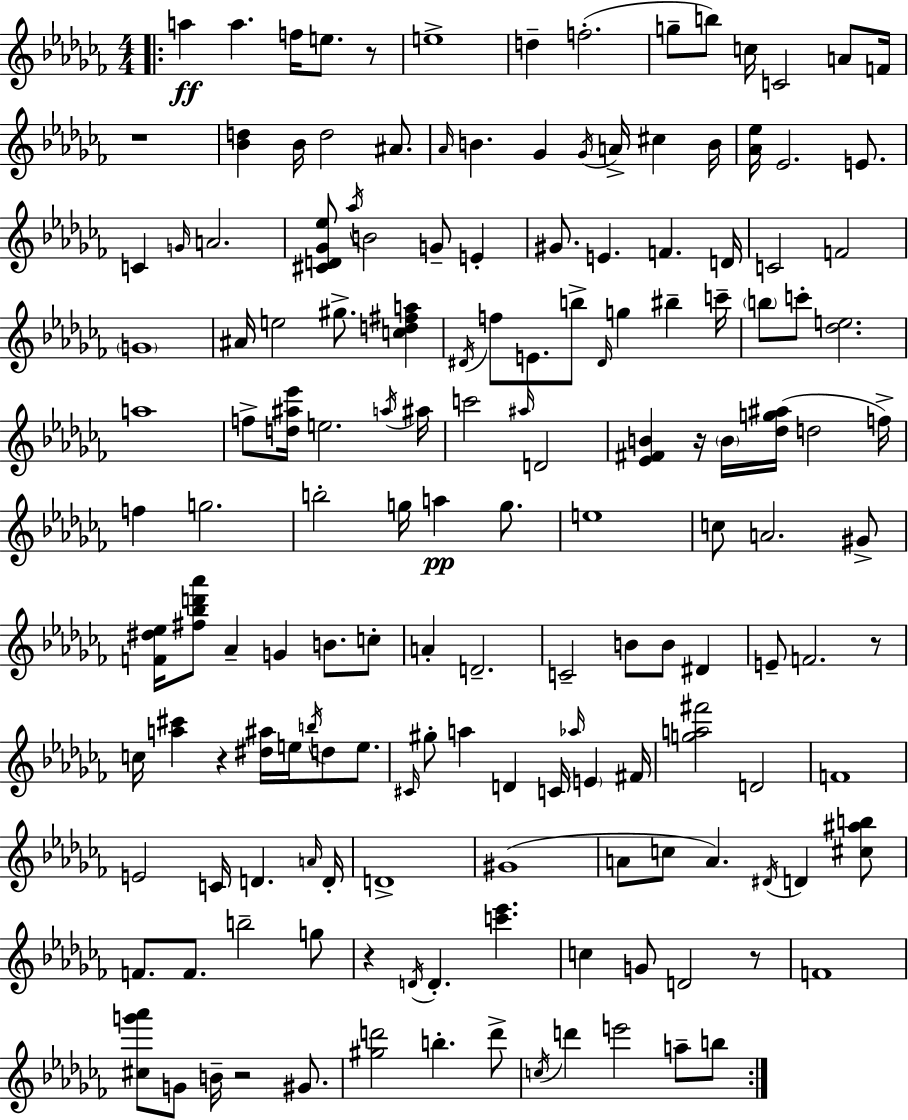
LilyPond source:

{
  \clef treble
  \numericTimeSignature
  \time 4/4
  \key aes \minor
  \repeat volta 2 { \bar ".|:" a''4\ff a''4. f''16 e''8. r8 | e''1-> | d''4-- f''2.-.( | g''8-- b''8) c''16 c'2 a'8 f'16 | \break r1 | <bes' d''>4 bes'16 d''2 ais'8. | \grace { aes'16 } b'4. ges'4 \acciaccatura { ges'16 } a'16-> cis''4 b'16 | <aes' ees''>16 ees'2. e'8. | \break c'4 \grace { g'16 } a'2. | <cis' d' ges' ees''>8 \acciaccatura { aes''16 } b'2 g'8-- e'4-. | gis'8. e'4. f'4. d'16 | c'2 f'2 | \break \parenthesize g'1 | ais'16 e''2 gis''8.-> <c'' d'' fis'' a''>4 | \acciaccatura { dis'16 } f''8 e'8. b''8-> \grace { dis'16 } g''4 bis''4-- c'''16-- | \parenthesize b''8 c'''8-. <des'' e''>2. | \break a''1 | f''8-> <d'' ais'' ees'''>16 e''2. \acciaccatura { a''16 } ais''16 | c'''2 \grace { ais''16 } d'2 | <ees' fis' b'>4 r16 \parenthesize b'16 <des'' g'' ais''>16( d''2 f''16->) | \break f''4 g''2. | b''2-. g''16 a''4\pp g''8. | e''1 | c''8 a'2. gis'8-> | \break <f' dis'' ees''>16 <fis'' bes'' d''' aes'''>8 aes'4-- g'4 b'8. c''8-. | a'4-. d'2.-- | c'2-- b'8 b'8 dis'4 | e'8-- f'2. r8 | \break c''16 <a'' cis'''>4 r4 <dis'' ais''>16 e''16 \acciaccatura { b''16 } d''8 e''8. | \grace { cis'16 } gis''8-. a''4 d'4 c'16 \grace { aes''16 } \parenthesize e'4 fis'16 | <g'' a'' fis'''>2 d'2 | f'1 | \break e'2 c'16 d'4. \grace { a'16 } d'16-. | d'1-> | gis'1( | a'8 c''8 a'4.) \acciaccatura { dis'16 } d'4 <cis'' ais'' b''>8 | \break f'8. f'8. b''2-- g''8 | r4 \acciaccatura { d'16 } d'4.-. <c''' ees'''>4. | c''4 g'8 d'2 r8 | f'1 | \break <cis'' g''' aes'''>8 g'8 b'16-- r2 gis'8. | <gis'' d'''>2 b''4.-. d'''8-> | \acciaccatura { c''16 } d'''4 e'''2 a''8-- b''8 | }
}